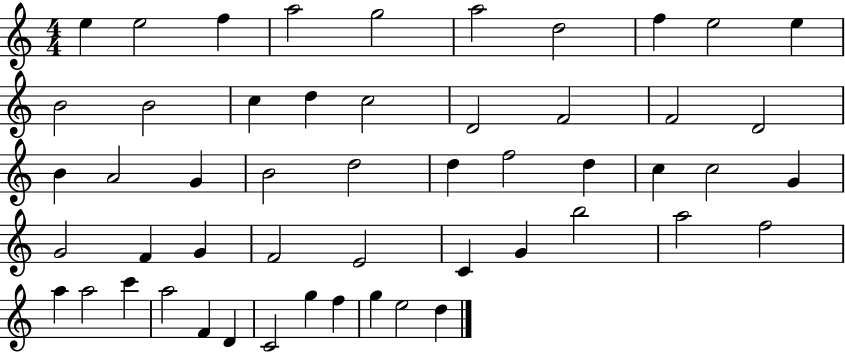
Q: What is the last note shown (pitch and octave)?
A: D5